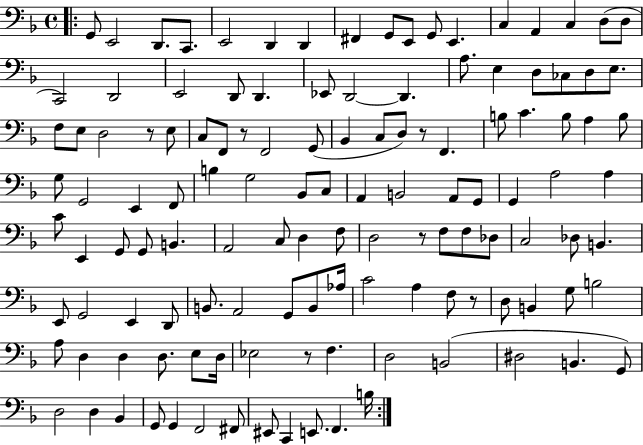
{
  \clef bass
  \time 4/4
  \defaultTimeSignature
  \key f \major
  \repeat volta 2 { \bar ".|:" g,8 e,2 d,8. c,8. | e,2 d,4 d,4 | fis,4 g,8 e,8 g,8 e,4. | c4 a,4 c4 d8( d8 | \break c,2) d,2 | e,2 d,8 d,4. | ees,8 d,2~ d,4. | a8. e4 d8 ces8 d8 e8. | \break f8 e8 d2 r8 e8 | c8 f,8 r8 f,2 g,8( | bes,4 c8 d8) r8 f,4. | b8 c'4. b8 a4 b8 | \break g8 g,2 e,4 f,8 | b4 g2 bes,8 c8 | a,4 b,2 a,8 g,8 | g,4 a2 a4 | \break c'8 e,4 g,8 g,8 b,4. | a,2 c8 d4 f8 | d2 r8 f8 f8 des8 | c2 des8 b,4. | \break e,8 g,2 e,4 d,8 | b,8. a,2 g,8 b,8 aes16 | c'2 a4 f8 r8 | d8 b,4 g8 b2 | \break a8 d4 d4 d8. e8 d16 | ees2 r8 f4. | d2 b,2( | dis2 b,4. g,8) | \break d2 d4 bes,4 | g,8 g,4 f,2 fis,8 | eis,8 c,4 e,8. f,4. b16 | }
}